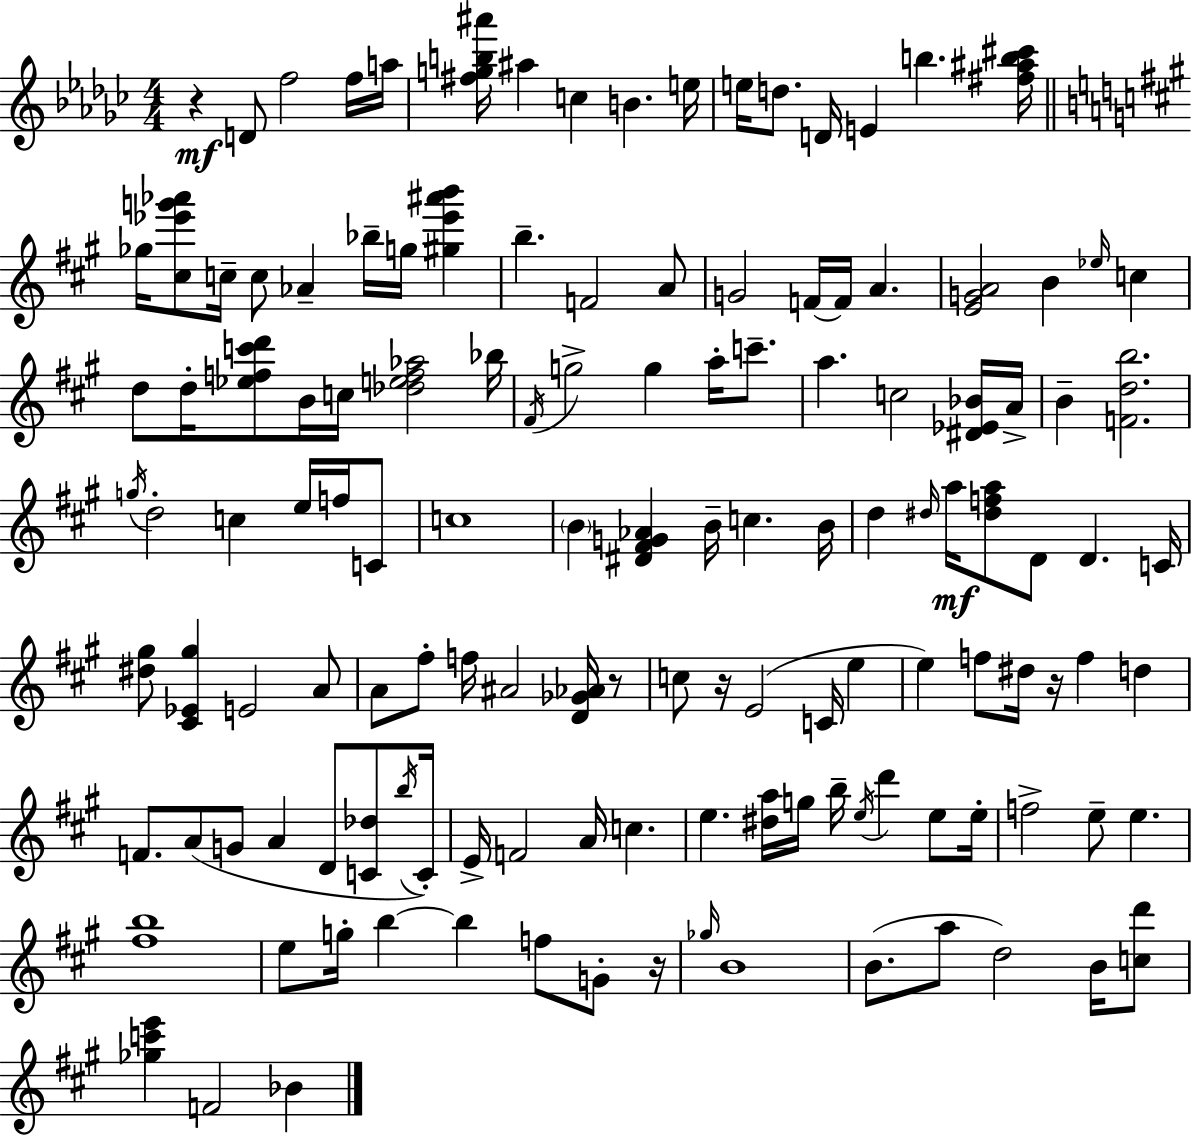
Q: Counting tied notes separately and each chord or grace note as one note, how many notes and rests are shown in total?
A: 134